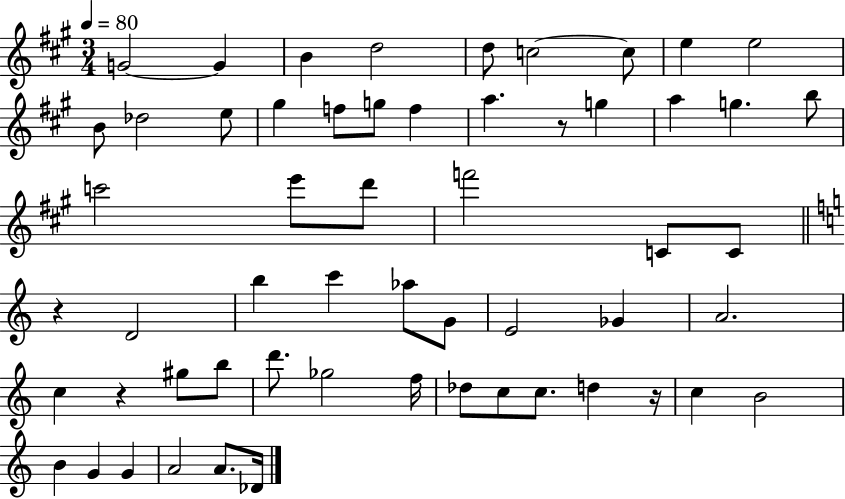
X:1
T:
M:3/4
L:1/8
Q:1/4=80
K:A
=G4- =G2 | B2 d4 | d =c4- =c | e2 e4 |
B _d4 e | g2 =f =g =f2 | a3 z =g2 | a2 =g3 b |
=c'4 e' d' | =f'4 =C =C ||
K:Am
z2 D4 | b2 c'2 _a G | E4 _G2 | A6 |
c2 z2 ^g b | d'3/2 _g4 f/2 | _d c c3/2 =d2 z/2 | c2 B4 |
B2 G2 G2 | A4 A3/2 _D/2 |]